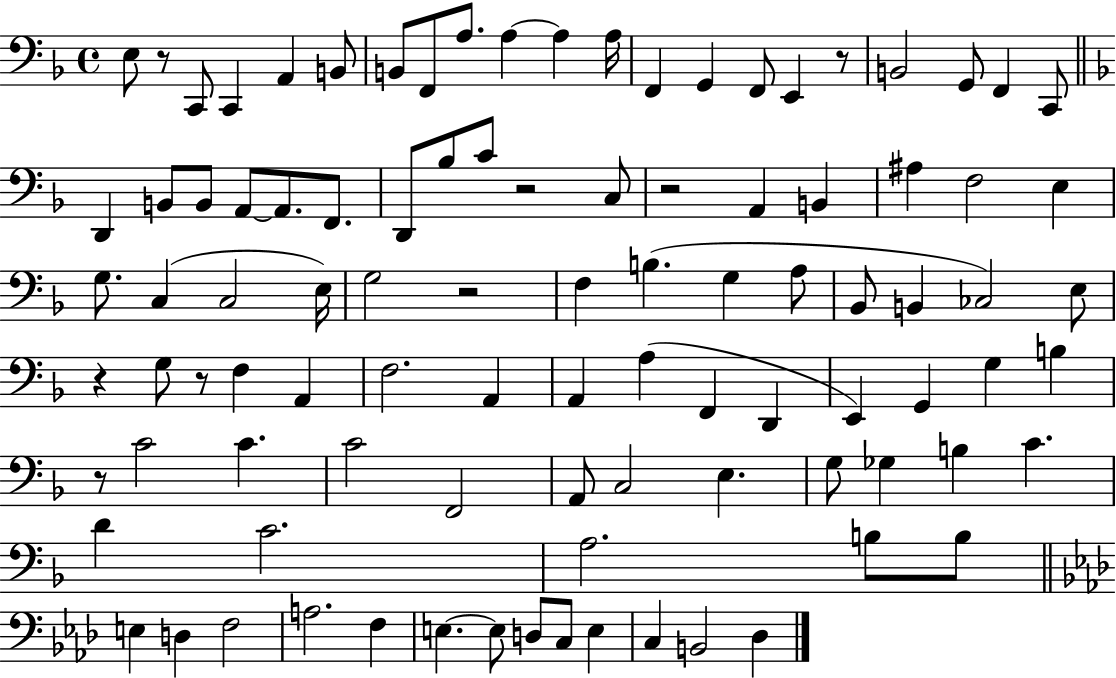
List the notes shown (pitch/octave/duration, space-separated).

E3/e R/e C2/e C2/q A2/q B2/e B2/e F2/e A3/e. A3/q A3/q A3/s F2/q G2/q F2/e E2/q R/e B2/h G2/e F2/q C2/e D2/q B2/e B2/e A2/e A2/e. F2/e. D2/e Bb3/e C4/e R/h C3/e R/h A2/q B2/q A#3/q F3/h E3/q G3/e. C3/q C3/h E3/s G3/h R/h F3/q B3/q. G3/q A3/e Bb2/e B2/q Cb3/h E3/e R/q G3/e R/e F3/q A2/q F3/h. A2/q A2/q A3/q F2/q D2/q E2/q G2/q G3/q B3/q R/e C4/h C4/q. C4/h F2/h A2/e C3/h E3/q. G3/e Gb3/q B3/q C4/q. D4/q C4/h. A3/h. B3/e B3/e E3/q D3/q F3/h A3/h. F3/q E3/q. E3/e D3/e C3/e E3/q C3/q B2/h Db3/q